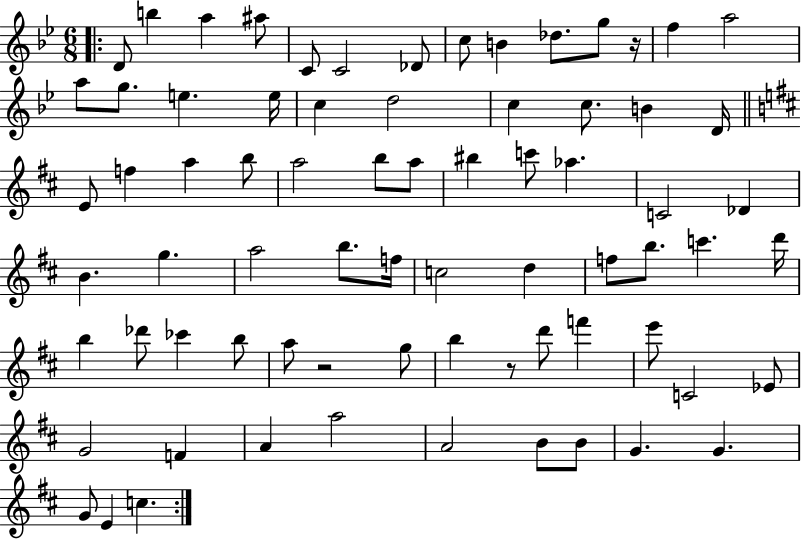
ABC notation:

X:1
T:
M:6/8
L:1/8
K:Bb
|: D =b2 a2 ^a | C C4 _D | c =B2 _d3/2 g z/2 | f2 a4 |
a g3/2 =e3 =e/2 | c2 d4 | c2 c3/2 =B2 D/2 ||
K:Bm
E =f2 a2 b | a4 b a | ^b2 =c' _a3 | =C4 _D2 |
B3 g3 | a4 b3/2 =f/2 | =c4 d2 | =f b3/2 =c'3 d'/2 |
b2 _d' _c'2 b | a z4 g | b2 z d' =f'2 | e' =C4 _E |
G4 =F2 | A2 a4 | A4 B B | G3 G3 |
G E2 =c3 :|